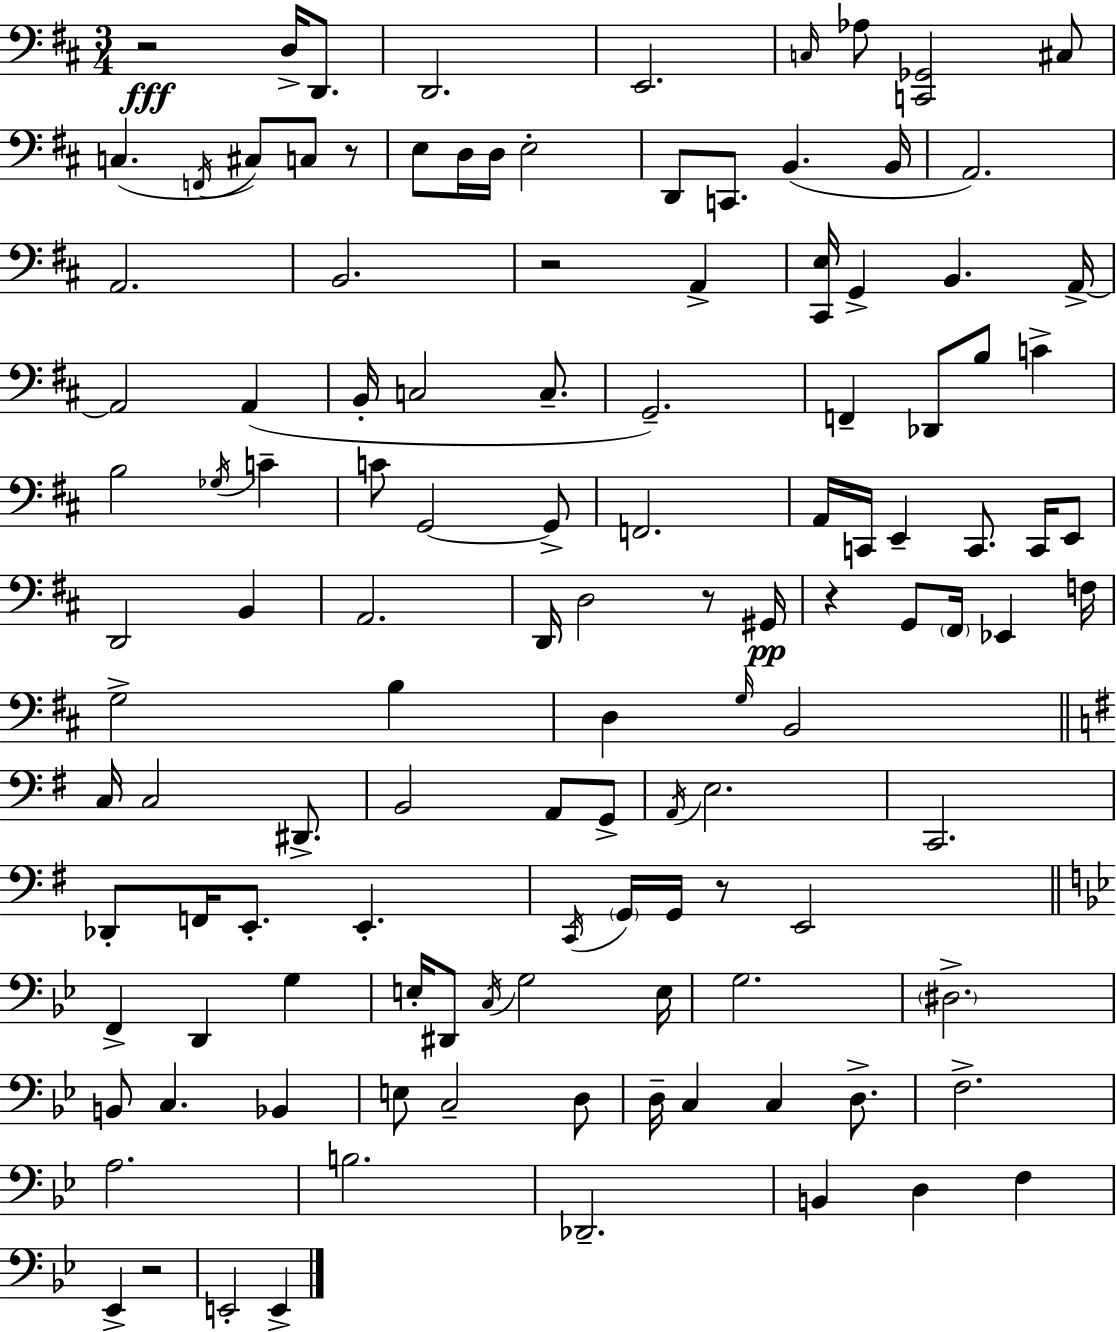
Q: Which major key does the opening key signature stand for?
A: D major